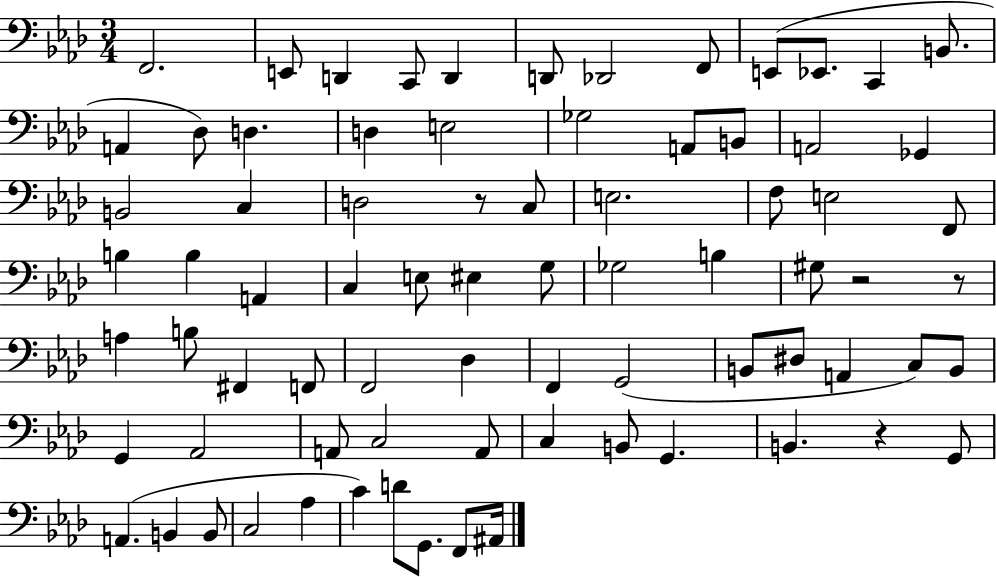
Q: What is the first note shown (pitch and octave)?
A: F2